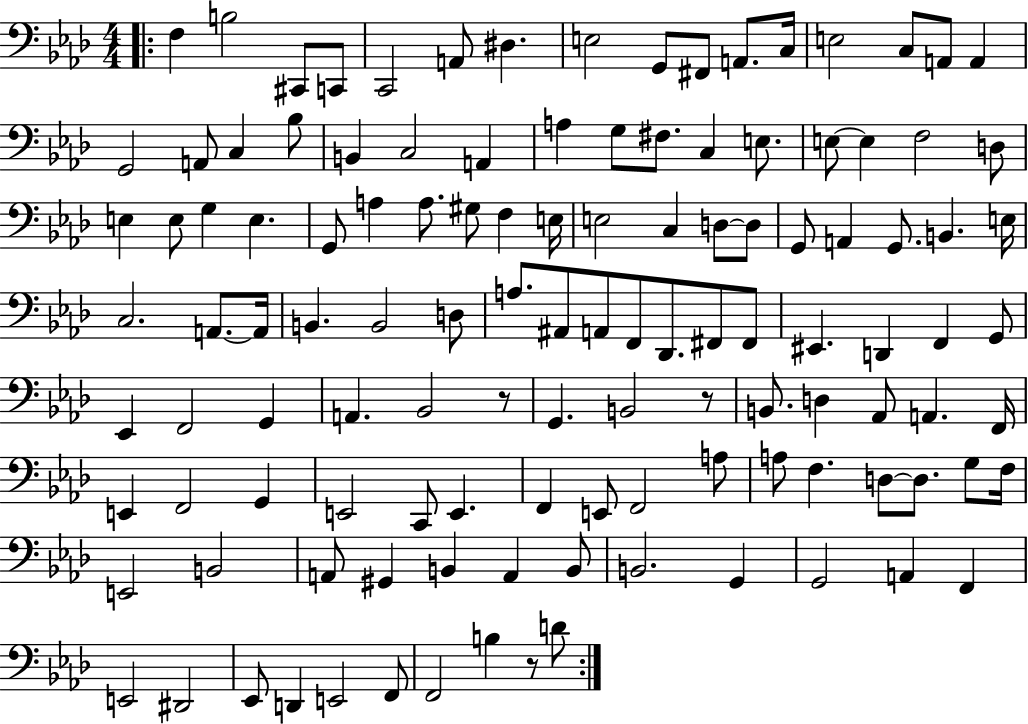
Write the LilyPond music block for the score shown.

{
  \clef bass
  \numericTimeSignature
  \time 4/4
  \key aes \major
  \repeat volta 2 { \bar ".|:" f4 b2 cis,8 c,8 | c,2 a,8 dis4. | e2 g,8 fis,8 a,8. c16 | e2 c8 a,8 a,4 | \break g,2 a,8 c4 bes8 | b,4 c2 a,4 | a4 g8 fis8. c4 e8. | e8~ e4 f2 d8 | \break e4 e8 g4 e4. | g,8 a4 a8. gis8 f4 e16 | e2 c4 d8~ d8 | g,8 a,4 g,8. b,4. e16 | \break c2. a,8.~ a,16 | b,4. b,2 d8 | a8. ais,8 a,8 f,8 des,8. fis,8 fis,8 | eis,4. d,4 f,4 g,8 | \break ees,4 f,2 g,4 | a,4. bes,2 r8 | g,4. b,2 r8 | b,8. d4 aes,8 a,4. f,16 | \break e,4 f,2 g,4 | e,2 c,8 e,4. | f,4 e,8 f,2 a8 | a8 f4. d8~ d8. g8 f16 | \break e,2 b,2 | a,8 gis,4 b,4 a,4 b,8 | b,2. g,4 | g,2 a,4 f,4 | \break e,2 dis,2 | ees,8 d,4 e,2 f,8 | f,2 b4 r8 d'8 | }
}